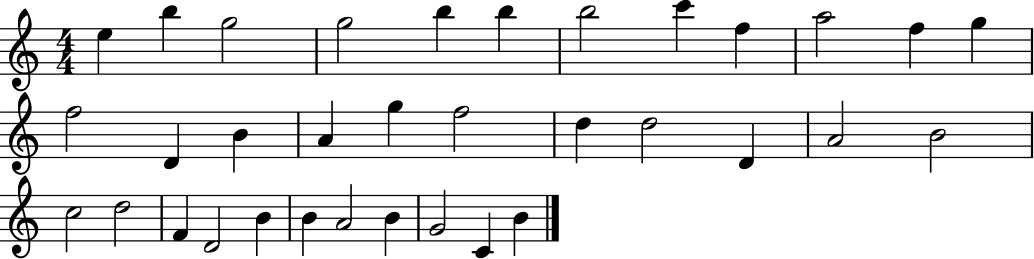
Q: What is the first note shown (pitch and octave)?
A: E5